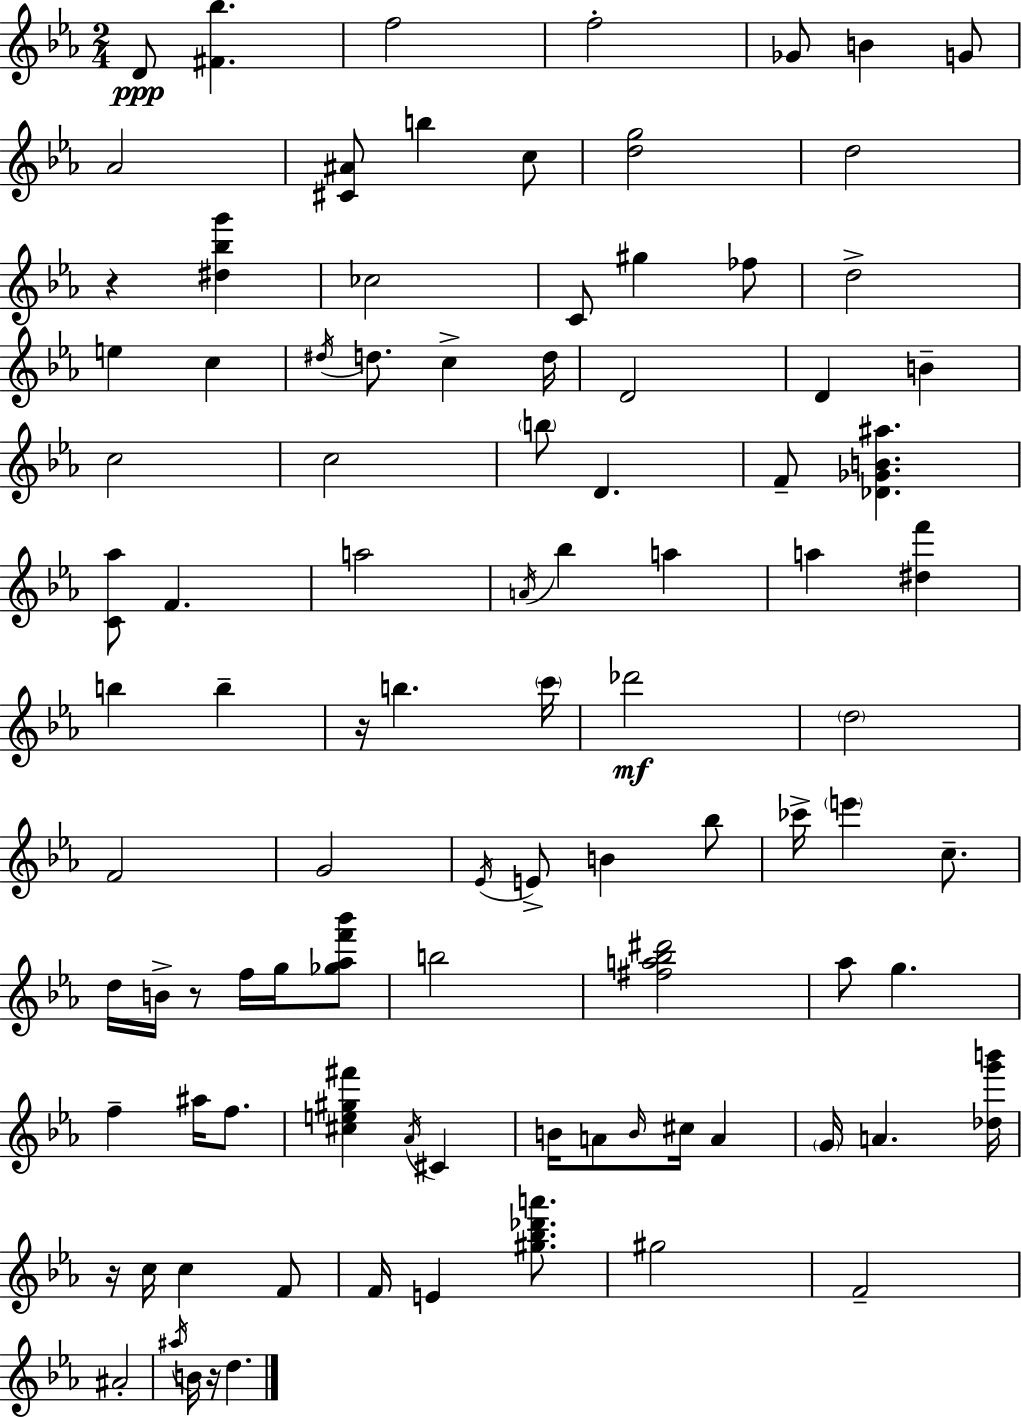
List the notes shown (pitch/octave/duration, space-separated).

D4/e [F#4,Bb5]/q. F5/h F5/h Gb4/e B4/q G4/e Ab4/h [C#4,A#4]/e B5/q C5/e [D5,G5]/h D5/h R/q [D#5,Bb5,G6]/q Cb5/h C4/e G#5/q Fb5/e D5/h E5/q C5/q {D#5/s} D5/e. C5/q D5/s D4/h D4/q B4/q C5/h C5/h B5/e D4/q. F4/e [Db4,Gb4,B4,A#5]/q. [C4,Ab5]/e F4/q. A5/h {A4/s} Bb5/q A5/q A5/q [D#5,F6]/q B5/q B5/q R/s B5/q. C6/s Db6/h D5/h F4/h G4/h {Eb4/s} E4/e B4/q Bb5/e Cb6/s E6/q C5/e. D5/s B4/s R/e F5/s G5/s [Gb5,Ab5,F6,Bb6]/e B5/h [F#5,A5,Bb5,D#6]/h Ab5/e G5/q. F5/q A#5/s F5/e. [C#5,E5,G#5,F#6]/q {Ab4/s} C#4/q B4/s A4/e {B4/s} C#5/s A4/q G4/s A4/q. [Db5,G6,B6]/s R/s C5/s C5/q F4/e F4/s E4/q [G#5,Bb5,Db6,A6]/e. G#5/h F4/h A#4/h {A#5/s} B4/s R/s D5/q.